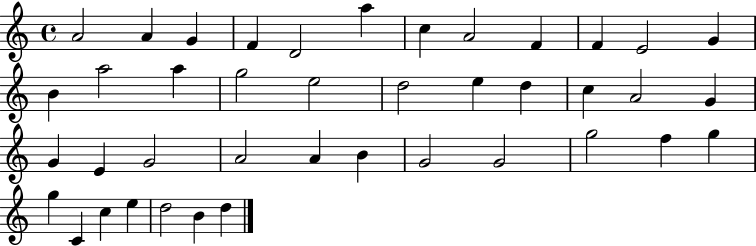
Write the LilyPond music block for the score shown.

{
  \clef treble
  \time 4/4
  \defaultTimeSignature
  \key c \major
  a'2 a'4 g'4 | f'4 d'2 a''4 | c''4 a'2 f'4 | f'4 e'2 g'4 | \break b'4 a''2 a''4 | g''2 e''2 | d''2 e''4 d''4 | c''4 a'2 g'4 | \break g'4 e'4 g'2 | a'2 a'4 b'4 | g'2 g'2 | g''2 f''4 g''4 | \break g''4 c'4 c''4 e''4 | d''2 b'4 d''4 | \bar "|."
}